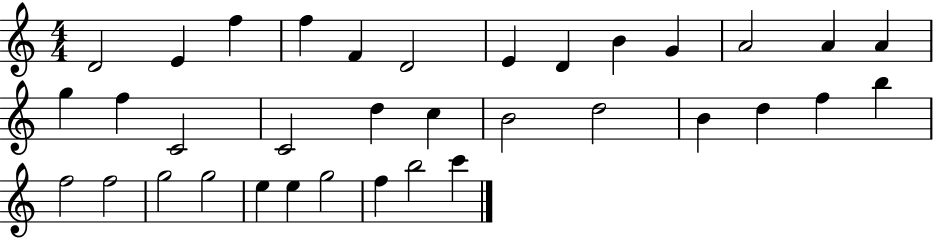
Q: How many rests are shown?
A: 0